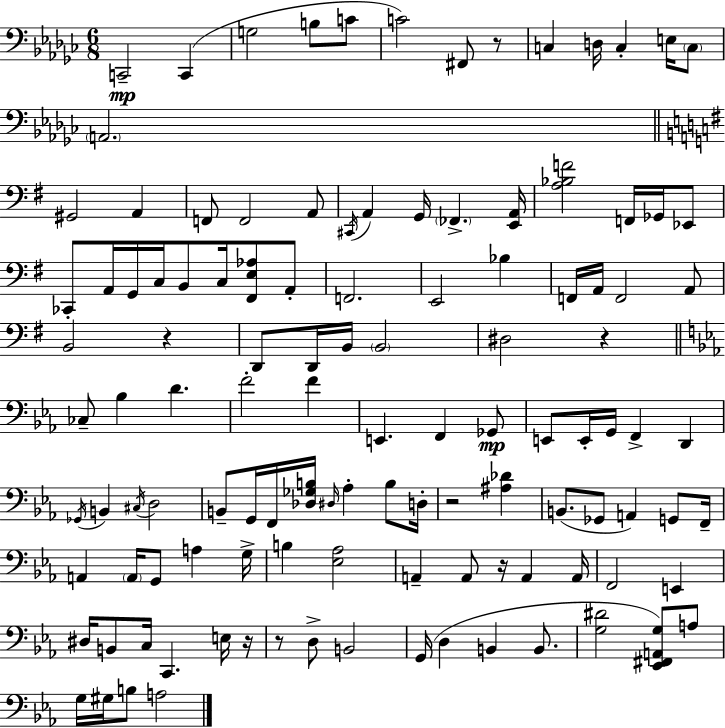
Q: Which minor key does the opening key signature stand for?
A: Eb minor